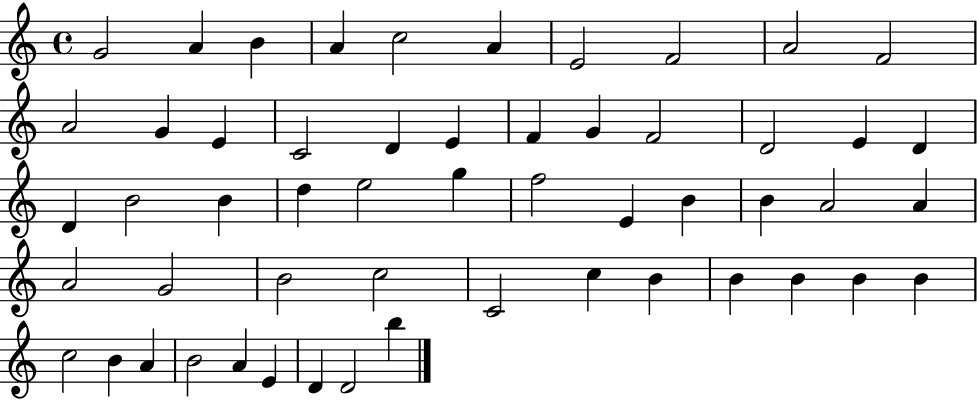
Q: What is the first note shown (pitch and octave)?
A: G4